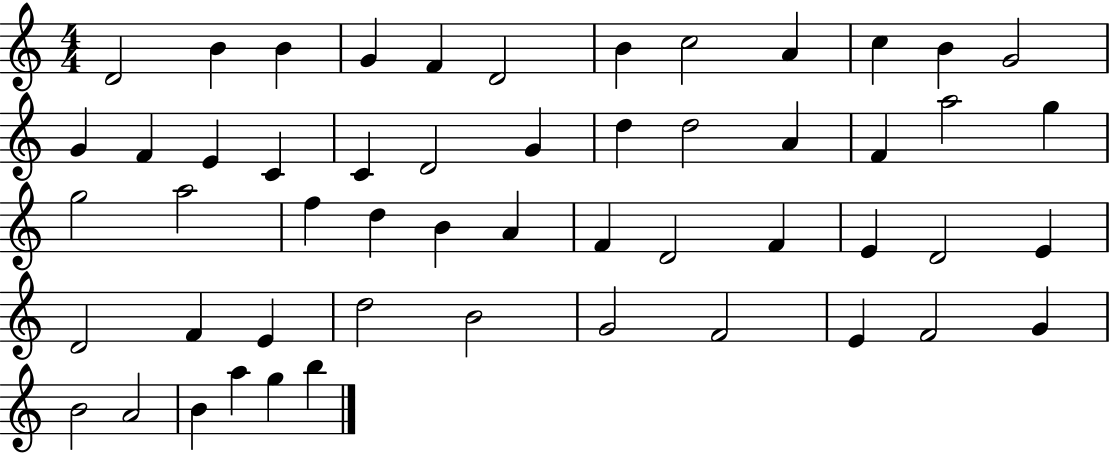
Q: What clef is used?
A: treble